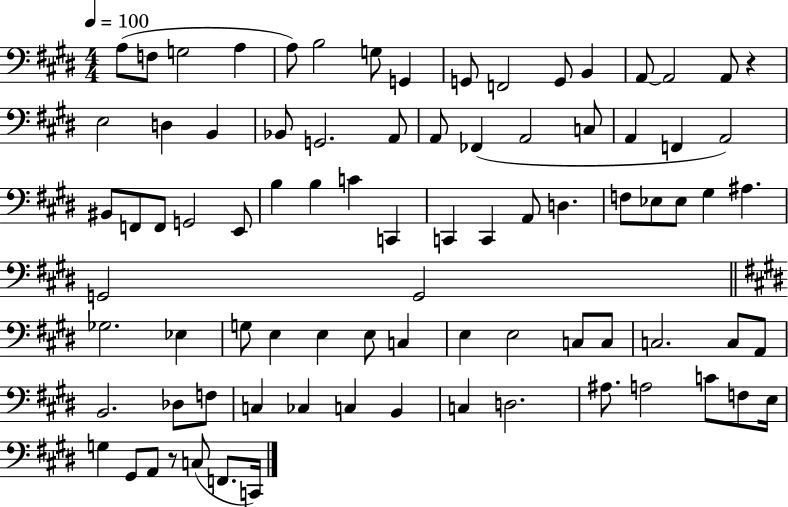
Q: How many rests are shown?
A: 2